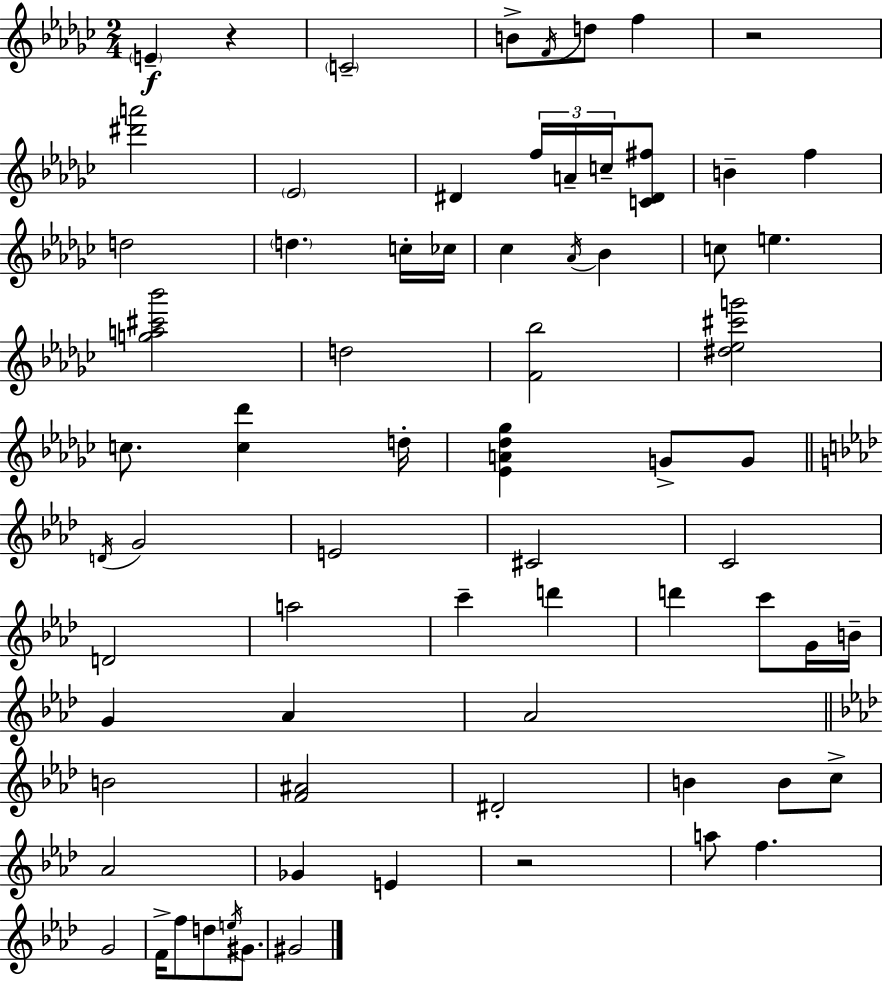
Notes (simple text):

E4/q R/q C4/h B4/e {F4/s} D5/e F5/q R/h [D#6,A6]/h Eb4/h D#4/q 3(F5/s A4/s C5/s) [C4,D#4,F#5]/e B4/q F5/q D5/h D5/q. C5/s Cb5/s Cb5/q {Ab4/s} Bb4/q C5/e E5/q. [G5,A5,C#6,Bb6]/h D5/h [F4,Bb5]/h [D#5,Eb5,C#6,G6]/h C5/e. [C5,Db6]/q D5/s [Eb4,A4,Db5,Gb5]/q G4/e G4/e {D4/s} G4/h E4/h C#4/h C4/h D4/h A5/h C6/q D6/q D6/q C6/e G4/s B4/s G4/q Ab4/q Ab4/h B4/h [F4,A#4]/h D#4/h B4/q B4/e C5/e Ab4/h Gb4/q E4/q R/h A5/e F5/q. G4/h F4/s F5/e D5/e {E5/s} G#4/e. G#4/h